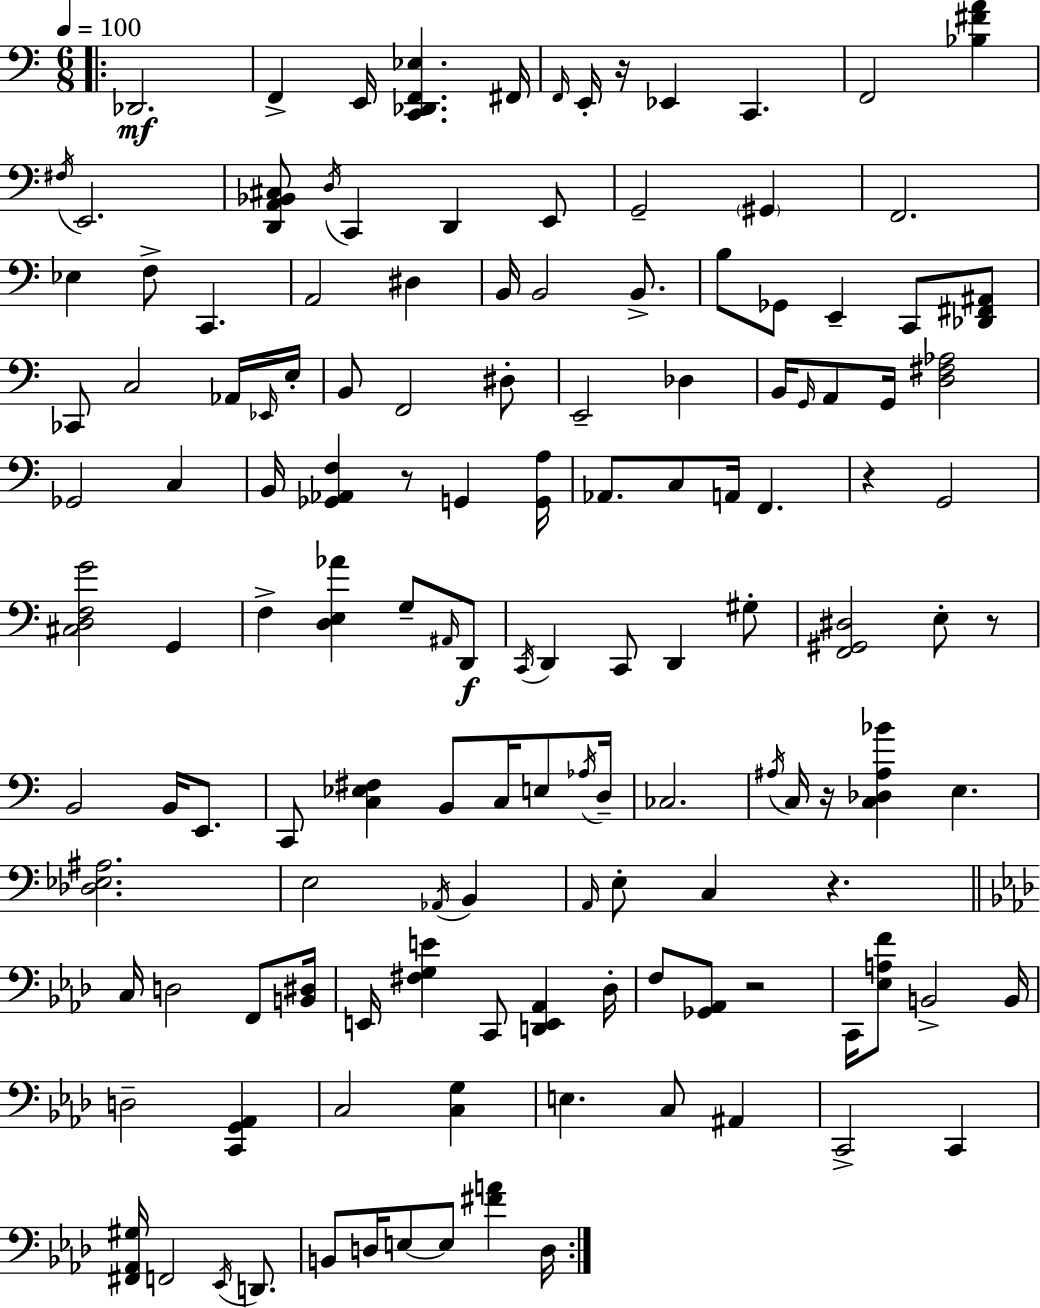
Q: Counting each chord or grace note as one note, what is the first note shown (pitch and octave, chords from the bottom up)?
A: Db2